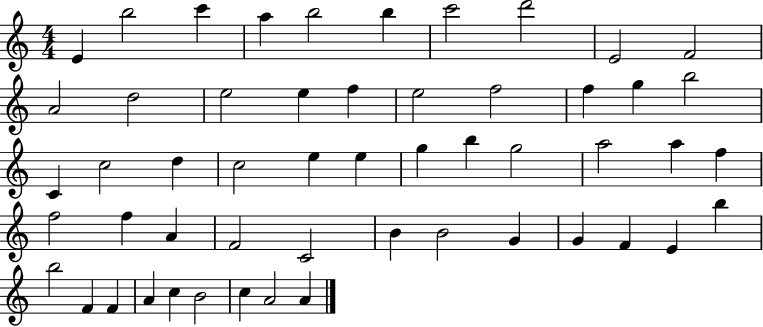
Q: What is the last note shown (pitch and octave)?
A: A4